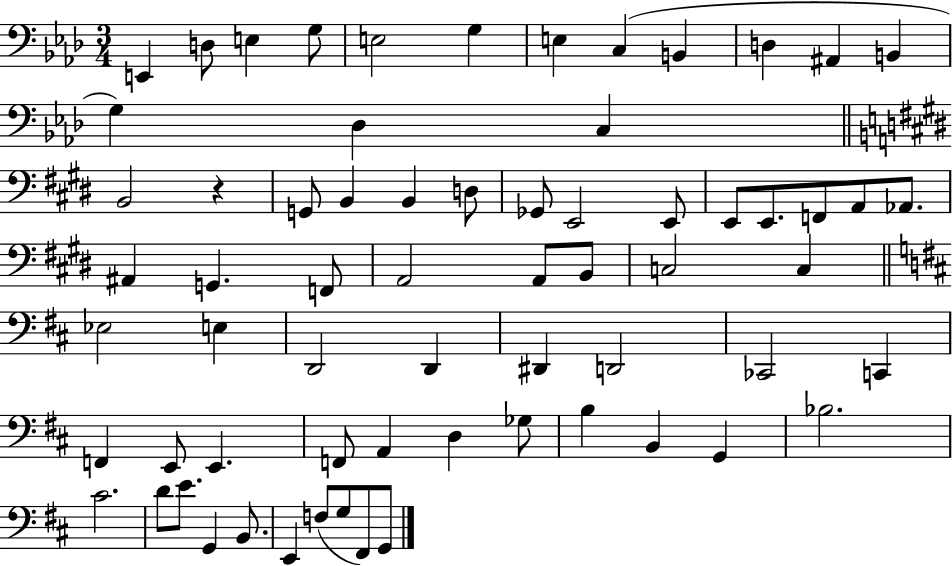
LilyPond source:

{
  \clef bass
  \numericTimeSignature
  \time 3/4
  \key aes \major
  e,4 d8 e4 g8 | e2 g4 | e4 c4( b,4 | d4 ais,4 b,4 | \break g4) des4 c4 | \bar "||" \break \key e \major b,2 r4 | g,8 b,4 b,4 d8 | ges,8 e,2 e,8 | e,8 e,8. f,8 a,8 aes,8. | \break ais,4 g,4. f,8 | a,2 a,8 b,8 | c2 c4 | \bar "||" \break \key d \major ees2 e4 | d,2 d,4 | dis,4 d,2 | ces,2 c,4 | \break f,4 e,8 e,4. | f,8 a,4 d4 ges8 | b4 b,4 g,4 | bes2. | \break cis'2. | d'8 e'8. g,4 b,8. | e,4 f8( g8 fis,8) g,8 | \bar "|."
}